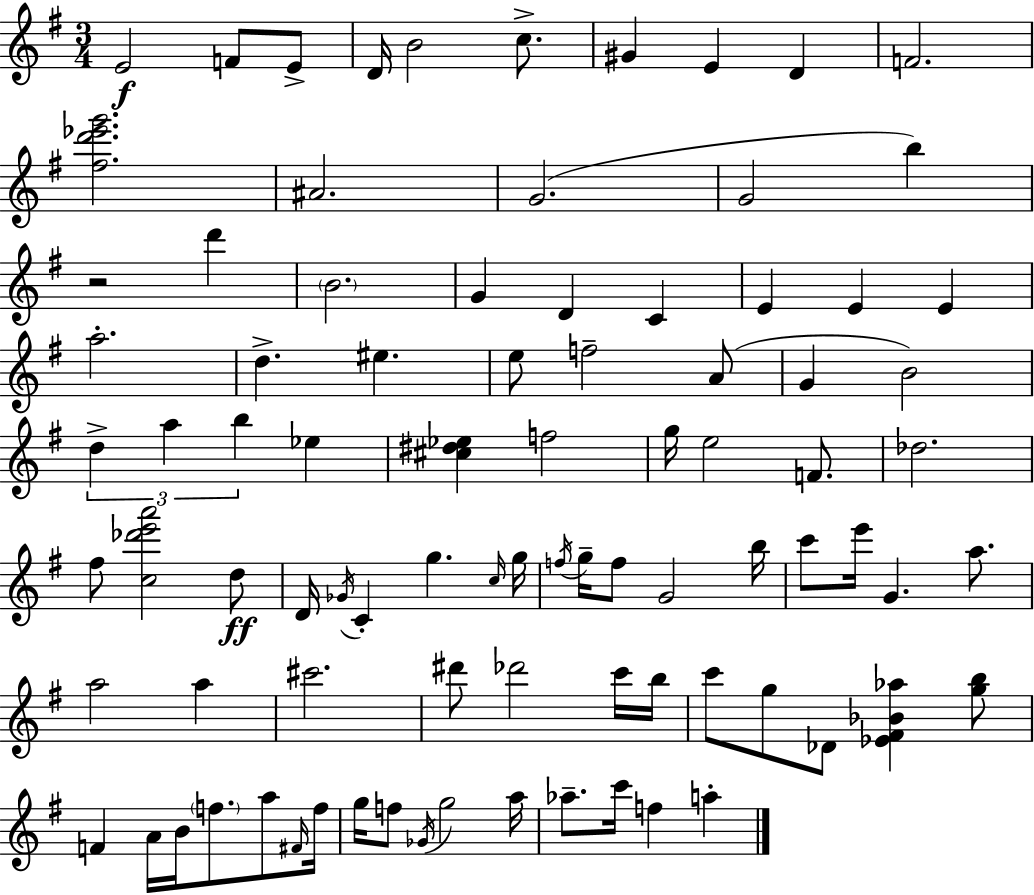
{
  \clef treble
  \numericTimeSignature
  \time 3/4
  \key e \minor
  e'2\f f'8 e'8-> | d'16 b'2 c''8.-> | gis'4 e'4 d'4 | f'2. | \break <fis'' d''' ees''' g'''>2. | ais'2. | g'2.( | g'2 b''4) | \break r2 d'''4 | \parenthesize b'2. | g'4 d'4 c'4 | e'4 e'4 e'4 | \break a''2.-. | d''4.-> eis''4. | e''8 f''2-- a'8( | g'4 b'2) | \break \tuplet 3/2 { d''4-> a''4 b''4 } ees''4 | <cis'' dis'' ees''>4 f''2 | g''16 e''2 f'8. | des''2. | \break fis''8 <c'' des''' e''' a'''>2 d''8\ff | d'16 \acciaccatura { ges'16 } c'4-. g''4. \grace { c''16 } g''16 | \acciaccatura { f''16 } g''16-- f''8 g'2 b''16 | c'''8 e'''16 g'4. a''8. | \break a''2 a''4 | cis'''2. | dis'''8 des'''2 c'''16 b''16 | c'''8 g''8 des'8 <ees' fis' bes' aes''>4 <g'' b''>8 | \break f'4 a'16 b'16 \parenthesize f''8. a''8 \grace { fis'16 } f''16 | g''16 f''8 \acciaccatura { ges'16 } g''2 a''16 | aes''8.-- c'''16 f''4 a''4-. | \bar "|."
}